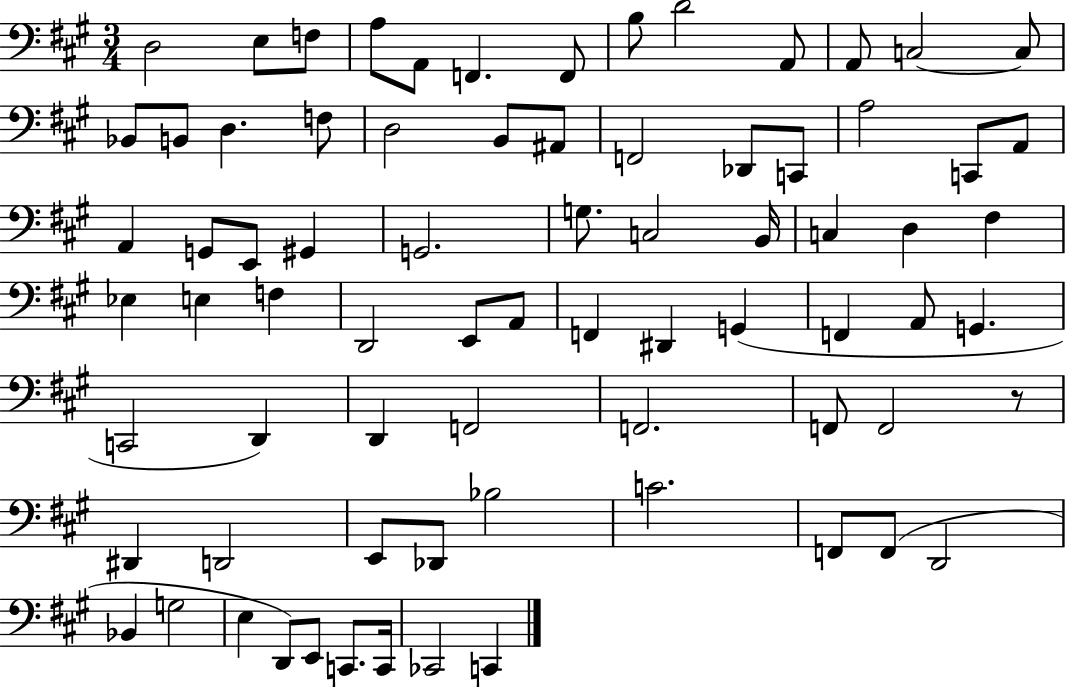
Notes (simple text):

D3/h E3/e F3/e A3/e A2/e F2/q. F2/e B3/e D4/h A2/e A2/e C3/h C3/e Bb2/e B2/e D3/q. F3/e D3/h B2/e A#2/e F2/h Db2/e C2/e A3/h C2/e A2/e A2/q G2/e E2/e G#2/q G2/h. G3/e. C3/h B2/s C3/q D3/q F#3/q Eb3/q E3/q F3/q D2/h E2/e A2/e F2/q D#2/q G2/q F2/q A2/e G2/q. C2/h D2/q D2/q F2/h F2/h. F2/e F2/h R/e D#2/q D2/h E2/e Db2/e Bb3/h C4/h. F2/e F2/e D2/h Bb2/q G3/h E3/q D2/e E2/e C2/e. C2/s Cb2/h C2/q